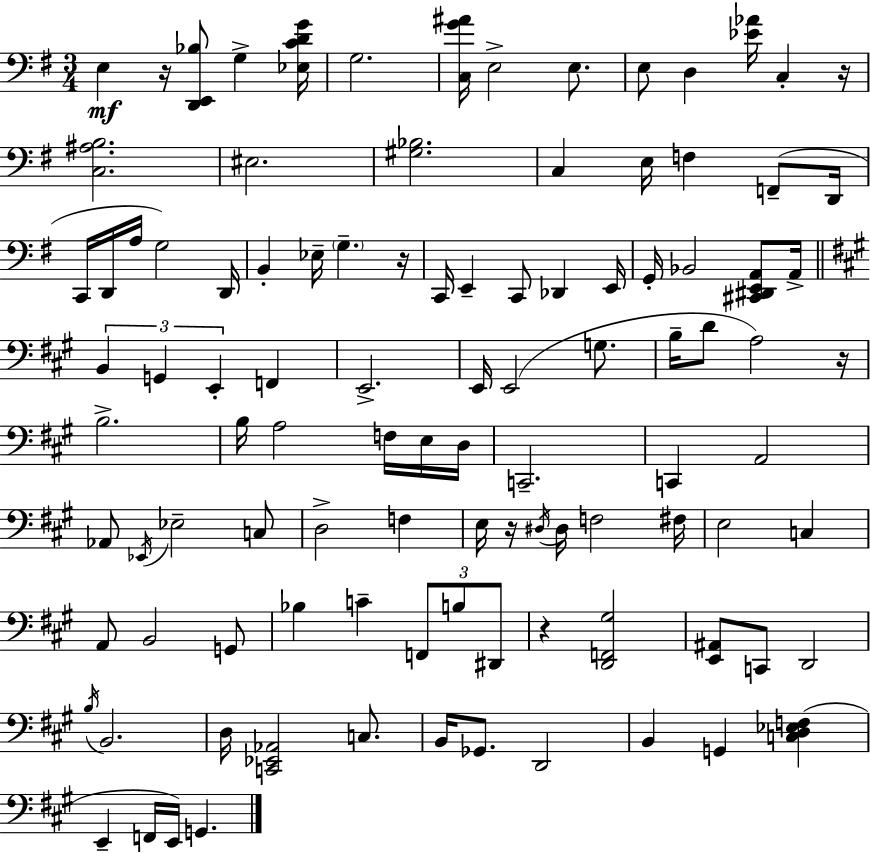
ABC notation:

X:1
T:
M:3/4
L:1/8
K:G clef=bass
!mf!E,2 z/2 [D,,E,,_B,] !accent!G,2 [_E,CDG]/2 | G,6 | [C,G^A]/2 !accent!E,4 E,3/2 | E, D,2 [_E_A]/2 .C,2 z/2 |
[C,^A,B,]6 | ^E,6 | [^G,_B,]6 | C,2 E,/2 =F,2 (!tenuto!=F,, D,,/2 |
C,,/2 D,,/2 A,/2 G,4) D,,/2 | .B,,2 !tenuto!_E,/2 !tenuto!G,3 z/2 | C,,/2 !tenuto!E,,2 C,, _D,,2 E,,/2 | .G,,/2 _B,,4 [^C,,^D,,E,,A,,] !accent!A,,/2 ||
K:A clef=bass
(3B,,2 =G,,2 .E,,2 =F,,2 | !accent!E,,6 | E,,/2 (E,,4 =G,3/2 | !tenuto!B,/2 D A,4) z/2 |
!accent!B,6 | B,/2 A,4 =F,/2 E,/2 D,/2 | !tenuto!=C,,6 | =C,,2 A,,4 |
_A,, {/_E,,/2} !tenuto!_E,4 =C, | !accent!D,4 =F,2 | E,/2 z/2 {/^D,/2} ^D,/2 =F,4 ^F,/2 | E,4 =C,2 |
A,, B,,4 =G,, | _B,2 !tenuto!=C2 (3=F,, =B, ^D,, | z2 [D,,=F,,G,]4 | [E,,^A,,] =C,, D,,4 |
{/B,/2} B,,6 | D,/2 [=C,,_E,,_A,,]4 =C,3/2 | B,,/2 _G,,3/2 D,,4 | B,,2 =G,,2 ([=C,D,_E,=F,]2 |
!tenuto!E,,2 =F,,/2 E,,/2) =G,,3 |]